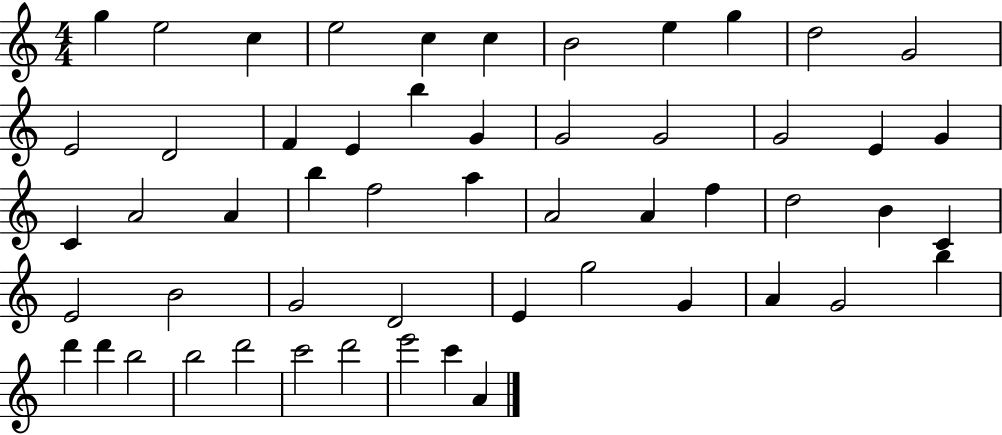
G5/q E5/h C5/q E5/h C5/q C5/q B4/h E5/q G5/q D5/h G4/h E4/h D4/h F4/q E4/q B5/q G4/q G4/h G4/h G4/h E4/q G4/q C4/q A4/h A4/q B5/q F5/h A5/q A4/h A4/q F5/q D5/h B4/q C4/q E4/h B4/h G4/h D4/h E4/q G5/h G4/q A4/q G4/h B5/q D6/q D6/q B5/h B5/h D6/h C6/h D6/h E6/h C6/q A4/q